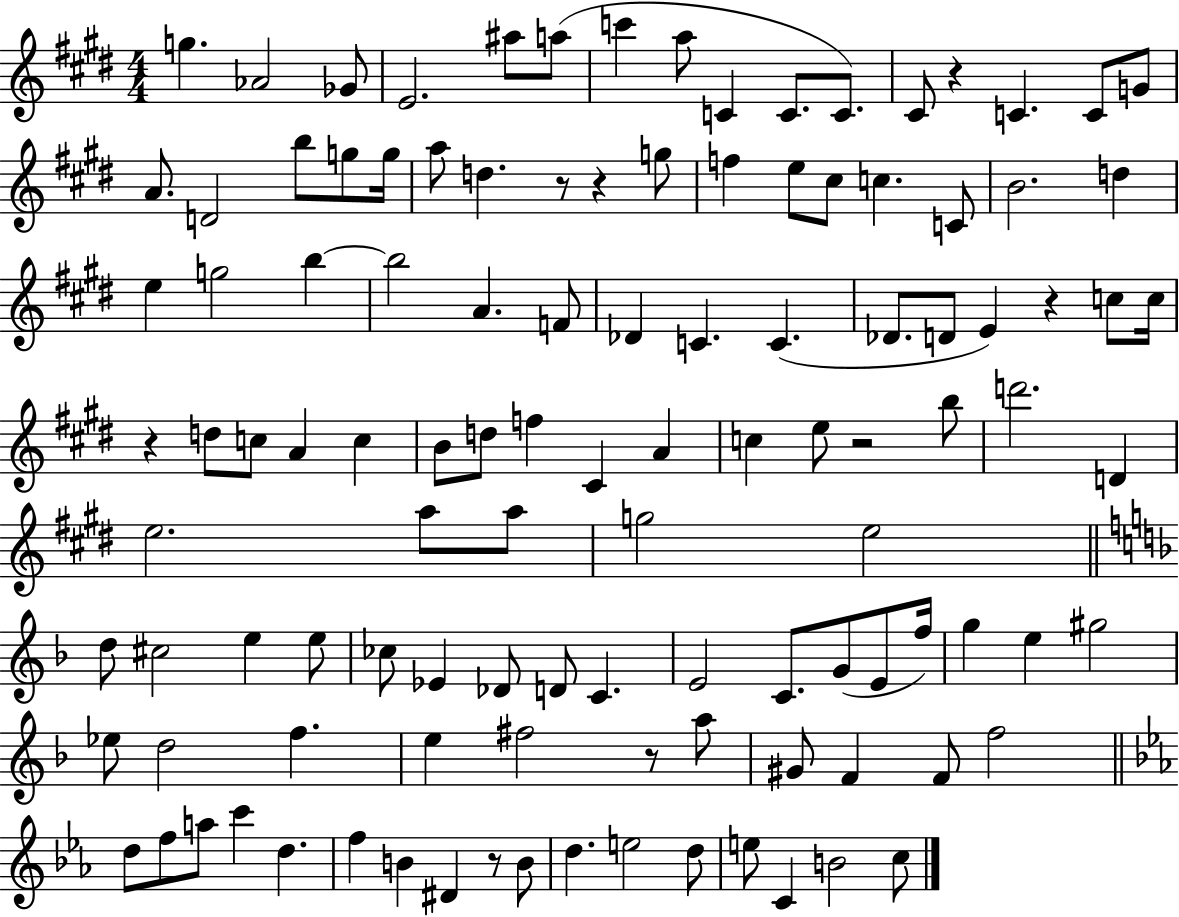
X:1
T:
M:4/4
L:1/8
K:E
=g3 _A4 _G | E6 ^a (=a | =c'2 a =C2 =C3/2 =C3/2) | C z2 =C3 =C =G |
A3/2 =D4 b =g =g/2 | a =d3 z z2 =g | =f2 e c =c3 =C | B6 =d2 |
e2 =g4 b2- | b4 A3 =F | _D2 =C3 (=C3 | _D3/2 =D E2) z2 =c =c/2 |
z2 =d =c A2 =c2 | B =d =f2 C2 A2 | =c2 e z4 b | =d'6 =D2 |
e6 a a | =g4 e4 ||
K:F
d ^c4 e2 e | _c _E2 _D =D =C3 | E4 C3/2 (G E f/2) | g2 e2 ^g4 |
_e d4 f3 | e2 ^f4 z a | ^G F2 F f4 ||
K:Eb
d f =a c'2 d3 | f2 =B2 ^D2 z =B | d3 =e4 d | =e C2 =B4 c |]